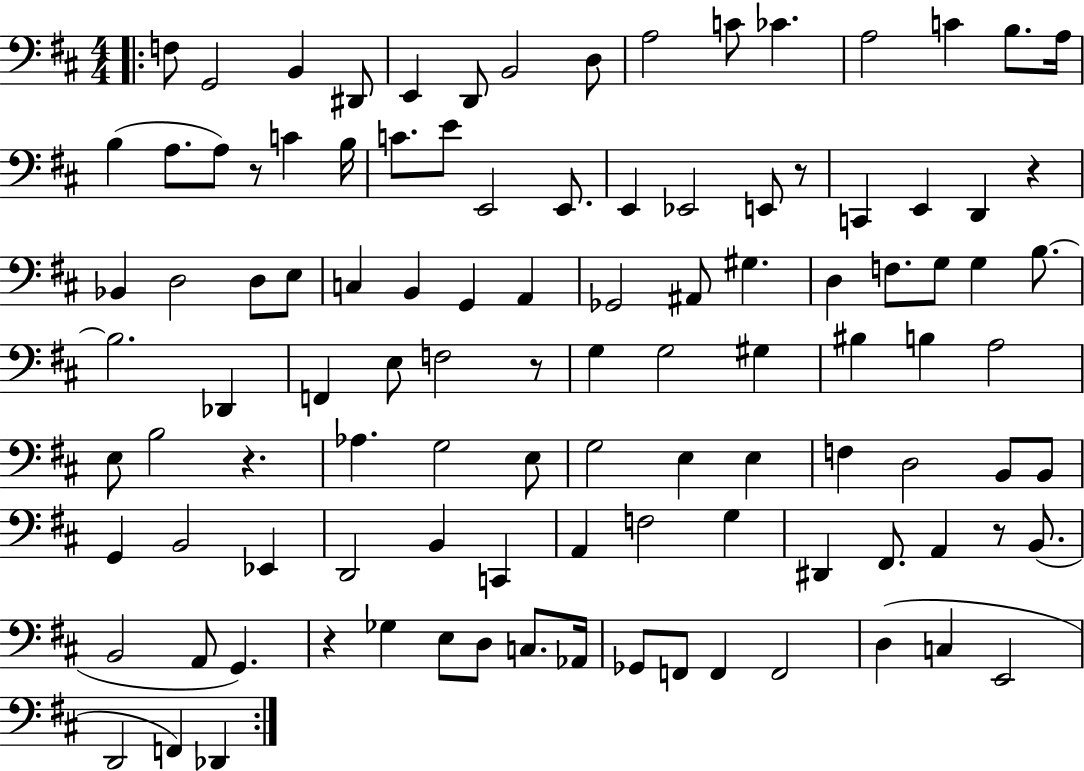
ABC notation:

X:1
T:
M:4/4
L:1/8
K:D clef=bass
|: =F, G,,4 B,,2 ^D,, | E,,2 D,, B,,4 D, | A,4 =C _C3 | A,4 =C2 B,3/2 A,/2 |
(B,2 A,3/2 A,) z =C2 B,/2 | =C3/2 E E,,4 E,,3/2 | E,,2 _E,,4 =E,, z | =C,,2 E,,2 D,,2 z2 |
_B,,2 D,4 D, E, | =C,2 B,,2 G,,2 A,,2 | _G,,4 ^A,, ^G,3 | D,2 =F,3/2 G, G,2 B,3/2- |
B,6 _D,,2 | =F,,2 E, =F,4 z | G,2 G,4 ^G,2 | ^B,2 =B,2 A,4 |
E, B,4 z3 | _A,3 G,4 E, | G,4 E,2 E,2 | =F,2 D,4 B,, B,, |
G,,2 B,,4 _E,,2 | D,,4 B,,2 =C,,2 | A,,2 =F,4 G,2 | ^D,,2 F,,3/2 A,,2 z (B,,3/2 |
B,,4 A,, G,,3) | z2 _G,2 E, D, =C,3/2 _A,,/2 | _G,, =F,, =F,,2 =F,,4 | (D,2 =C,2 E,,4 |
D,,4 =F,,2) _D,,2 :|